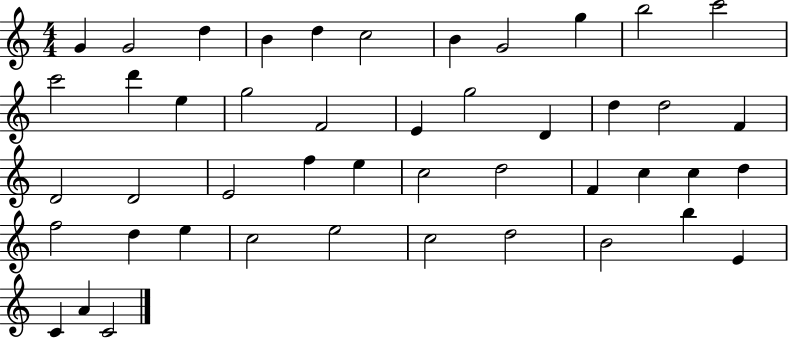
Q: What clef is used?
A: treble